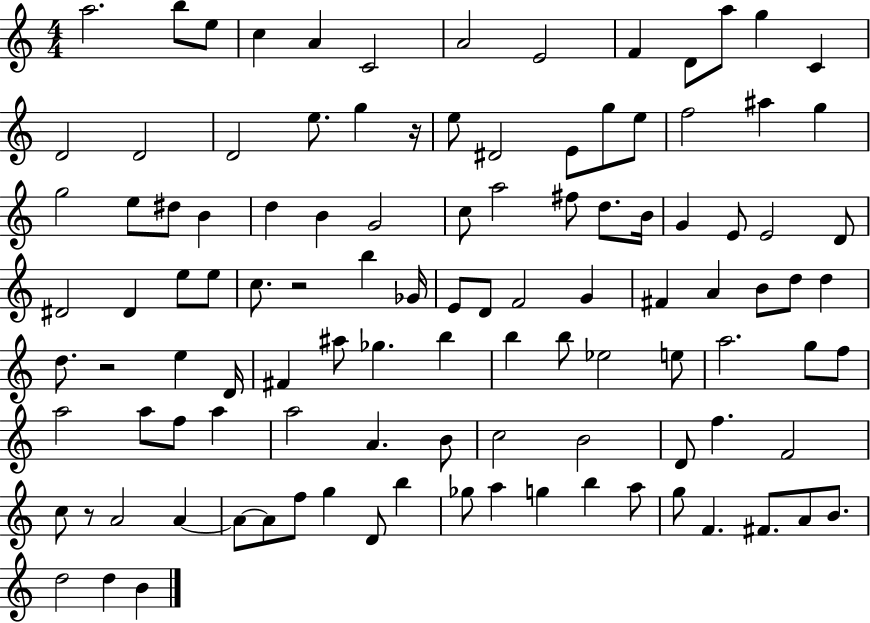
A5/h. B5/e E5/e C5/q A4/q C4/h A4/h E4/h F4/q D4/e A5/e G5/q C4/q D4/h D4/h D4/h E5/e. G5/q R/s E5/e D#4/h E4/e G5/e E5/e F5/h A#5/q G5/q G5/h E5/e D#5/e B4/q D5/q B4/q G4/h C5/e A5/h F#5/e D5/e. B4/s G4/q E4/e E4/h D4/e D#4/h D#4/q E5/e E5/e C5/e. R/h B5/q Gb4/s E4/e D4/e F4/h G4/q F#4/q A4/q B4/e D5/e D5/q D5/e. R/h E5/q D4/s F#4/q A#5/e Gb5/q. B5/q B5/q B5/e Eb5/h E5/e A5/h. G5/e F5/e A5/h A5/e F5/e A5/q A5/h A4/q. B4/e C5/h B4/h D4/e F5/q. F4/h C5/e R/e A4/h A4/q A4/e A4/e F5/e G5/q D4/e B5/q Gb5/e A5/q G5/q B5/q A5/e G5/e F4/q. F#4/e. A4/e B4/e. D5/h D5/q B4/q